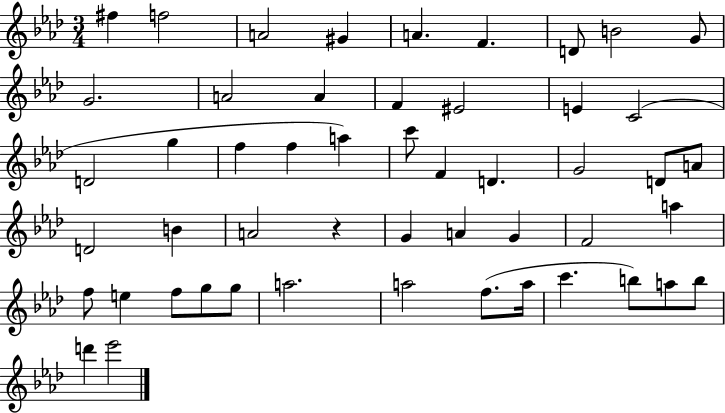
{
  \clef treble
  \numericTimeSignature
  \time 3/4
  \key aes \major
  fis''4 f''2 | a'2 gis'4 | a'4. f'4. | d'8 b'2 g'8 | \break g'2. | a'2 a'4 | f'4 eis'2 | e'4 c'2( | \break d'2 g''4 | f''4 f''4 a''4) | c'''8 f'4 d'4. | g'2 d'8 a'8 | \break d'2 b'4 | a'2 r4 | g'4 a'4 g'4 | f'2 a''4 | \break f''8 e''4 f''8 g''8 g''8 | a''2. | a''2 f''8.( a''16 | c'''4. b''8) a''8 b''8 | \break d'''4 ees'''2 | \bar "|."
}